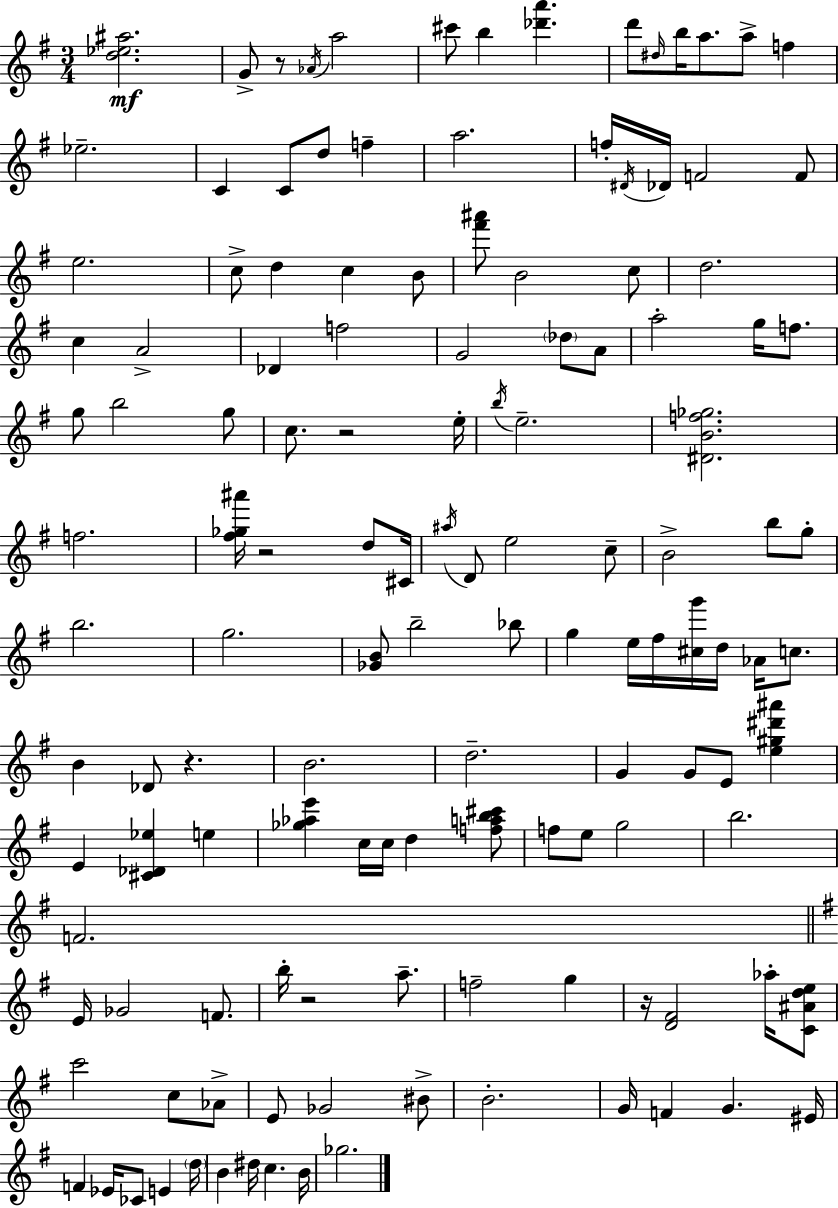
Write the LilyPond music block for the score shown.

{
  \clef treble
  \numericTimeSignature
  \time 3/4
  \key e \minor
  <d'' ees'' ais''>2.\mf | g'8-> r8 \acciaccatura { aes'16 } a''2 | cis'''8 b''4 <des''' a'''>4. | d'''8 \grace { dis''16 } b''16 a''8. a''8-> f''4 | \break ees''2.-- | c'4 c'8 d''8 f''4-- | a''2. | f''16-. \acciaccatura { dis'16 } des'16 f'2 f'8 | \break e''2. | c''8-> d''4 c''4 b'8 | <fis''' ais'''>8 b'2 c''8 | d''2. | \break c''4 a'2-> | des'4 f''2 | g'2 \parenthesize des''8 a'8 | a''2-. g''16 f''8. | \break g''8 b''2 g''8 | c''8. r2 e''16-. | \acciaccatura { b''16 } e''2.-- | <dis' b' f'' ges''>2. | \break f''2. | <fis'' ges'' ais'''>16 r2 d''8 cis'16 | \acciaccatura { ais''16 } d'8 e''2 c''8-- | b'2-> b''8 g''8-. | \break b''2. | g''2. | <ges' b'>8 b''2-- bes''8 | g''4 e''16 fis''16 <cis'' g'''>16 d''16 aes'16 c''8. | \break b'4 des'8 r4. | b'2. | d''2.-- | g'4 g'8 e'8 <e'' gis'' dis''' ais'''>4 | \break e'4 <cis' des' ees''>4 e''4 | <ges'' aes'' e'''>4 c''16 c''16 d''4 <f'' a'' b'' cis'''>8 | f''8 e''8 g''2 | b''2. | \break f'2. | \bar "||" \break \key e \minor e'16 ges'2 f'8. | b''16-. r2 a''8.-- | f''2-- g''4 | r16 <d' fis'>2 aes''16-. <c' ais' d'' e''>8 | \break c'''2 c''8 aes'8-> | e'8 ges'2 bis'8-> | b'2.-. | g'16 f'4 g'4. eis'16 | \break f'4 ees'16 ces'8 e'4 \parenthesize d''16 | b'4 dis''16 c''4. b'16 | ges''2. | \bar "|."
}